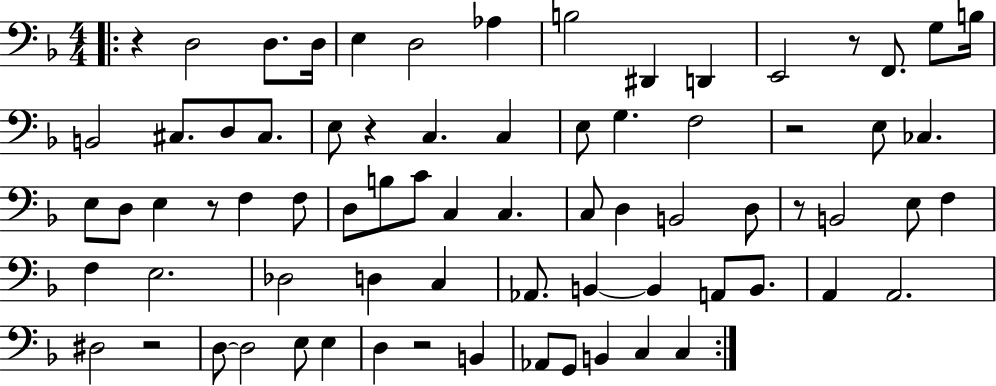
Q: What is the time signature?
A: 4/4